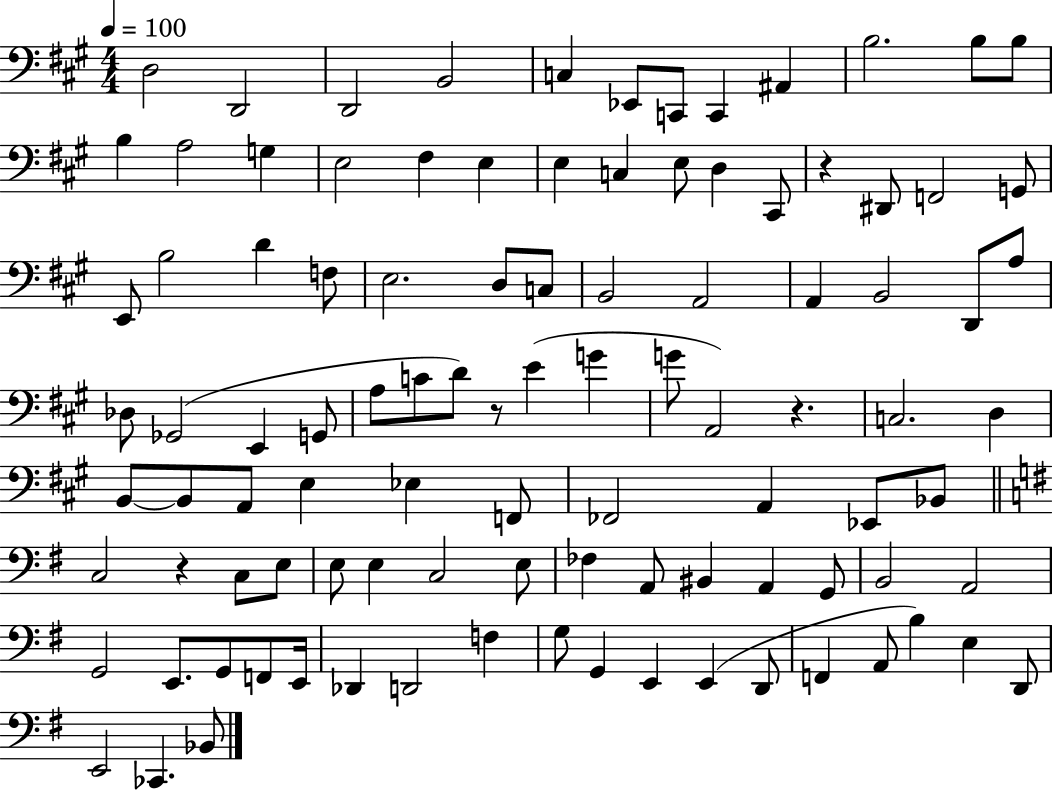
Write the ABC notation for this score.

X:1
T:
M:4/4
L:1/8
Q:1/4=100
K:A clef=bass
D,4 D,,4 | D,,4 B,,4 | =C,2 _E,, =C,, =C,,2 ^A,,2 | B,6 B, B, |
B,2 A,4 =G,2 | E,4 F,2 E,2 | E,2 =C,2 E, D,2 ^C,, | z2 ^D,, =F,,4 =G,, |
E,, B,4 D2 =F, | E,6 D, =C, | B,,4 A,,4 | A,,2 B,,4 D,, A, |
_D, (_G,,4 E,,2 =G,, | A, =C D) z (E2 =G2 | =G A,,4) z3 | =C,6 D,2 |
B,,- B,, A,, E,2 _E,2 =F,, | _F,,4 A,,2 _E,, _B,, ||
K:G clef=bass
C,4 z2 C, E, | E, E,2 C,4 E, | _F,2 A,, ^B,,2 A,,2 G,, | B,,4 A,,4 |
G,,4 E,,3/2 G,, =F,, E,,/2 | _D,,2 =D,,4 =F,2 | G, G,,2 E,,2 (E,,2 D,, | =F,,2 A,, B,2) E,2 D,, |
E,,4 _C,,3 _B,, |]